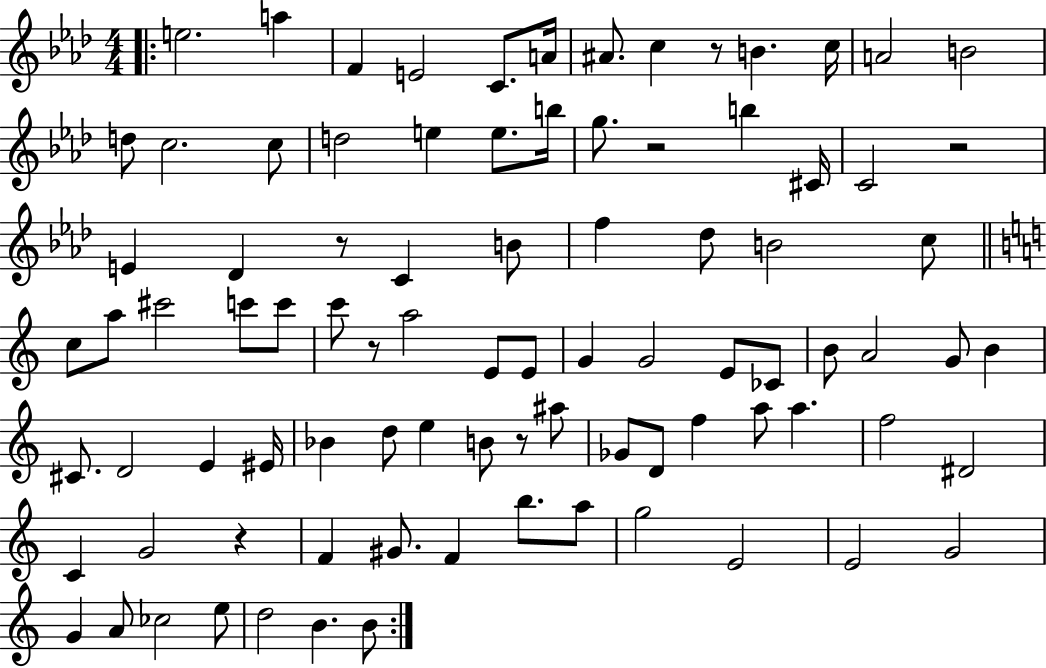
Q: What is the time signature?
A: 4/4